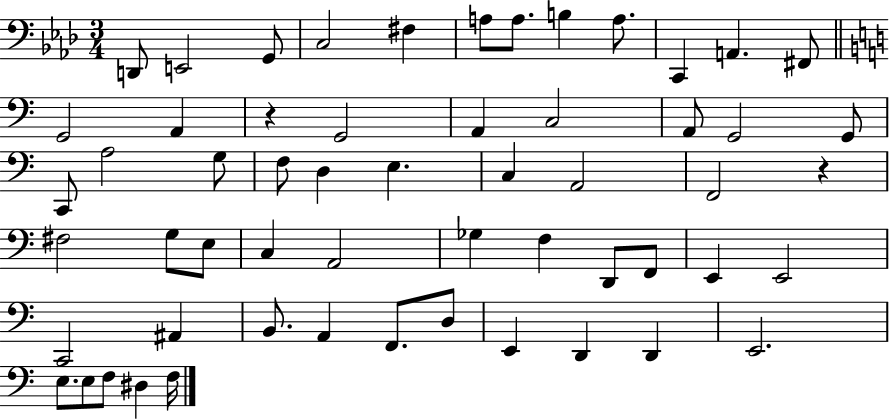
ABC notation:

X:1
T:
M:3/4
L:1/8
K:Ab clef=bass
=D,, =E,,4 G,, | C,4 ^F,2 | =A, =A,3/2 =B,2 =A,3/2 | C,,2 =A,,3 ^F,, ||
K:C clef=bass
G,,4 A,,2 | z2 G,,4 | A,,2 C,4 | A,, G,,4 G,, |
C,, A,4 G, | F, D,2 E,3 | C,2 A,,4 | F,,4 z2 |
^F,4 G, E, | C,2 A,,4 | _G,2 F,2 D,, F,, | E,,2 E,,4 |
C,,4 ^A,,2 | B,,3/2 A,,2 F,,3/2 D, | E,,2 D,,2 D,,2 | E,,6 |
E,3/2 E, F, ^D,2 F,/2 |]